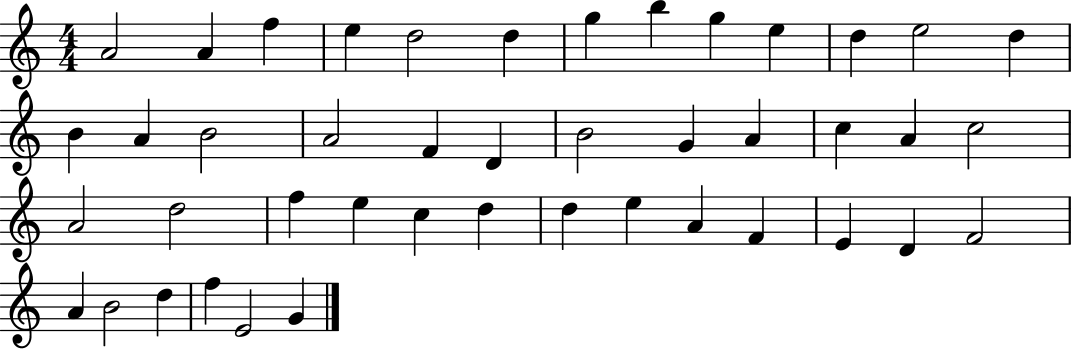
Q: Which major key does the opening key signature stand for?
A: C major